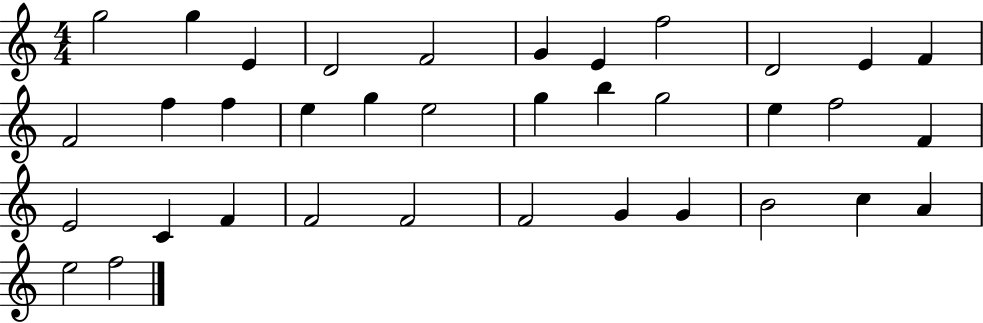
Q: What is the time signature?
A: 4/4